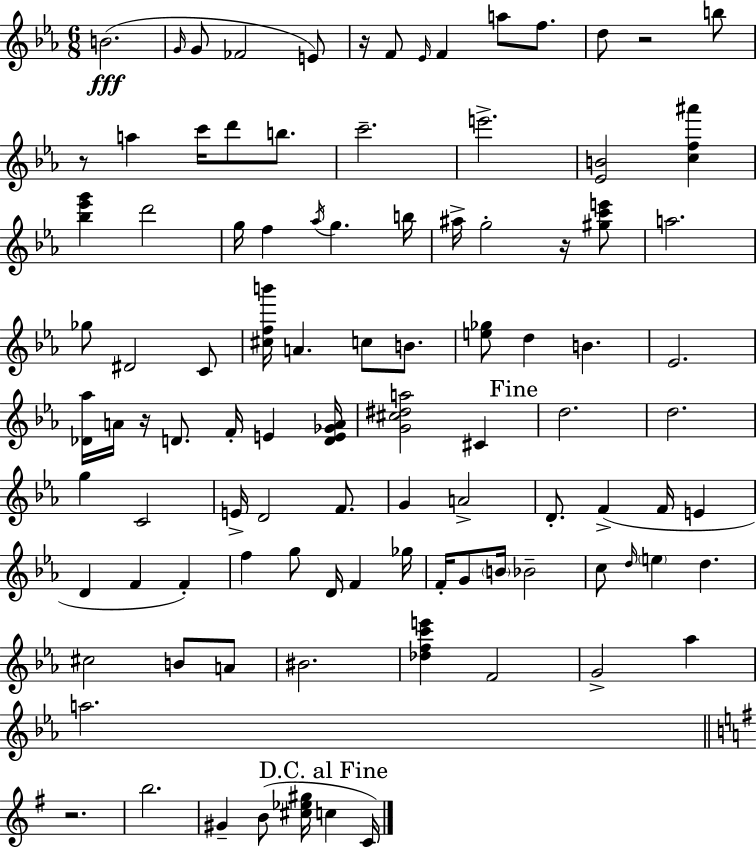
X:1
T:
M:6/8
L:1/8
K:Cm
(!fff!=B6 | {G/2} G _F4 =E) | z/2 F {E/2} F2 =a f3/2 | d z4 =b |
z =a2 c'/2 d' =b3/2 | !tenuto!c'6 | !accent!=e'6 | [E=B]4 [cf^a']2 |
[be'g']2 d'4 | g/2 f2 {/a/2} g3 =b/2 | !accent!^a/2 .g4 z/2 [^gc'=e'] | =a6 |
_g ^D4 C | [^cf=b']/2 =A3 =c =B3/2 | [=e_g] d2 =B3 | E6 |
[_Da]/2 =A/2 z/2 =D3/2 .F/2 =E2 [=D=E_G=A]/2 | [G^c^d=a]4 ^C2 "^Fine"| d6 | d6 |
g2 C4 | !accent!=E/2 D4 F3/2 | G2 !accent!=A4 | .D3/2 (!accent!F2 F/2 =E2 |
D2 F2 .F2) | f2 g D/2 F2 _g/2 | .F/2 G =B/2 !tenuto!_B4 | c {d/2} =e2 d3 |
^c4 =B =A | ^B6 | [_dfc'=e']2 F4 | !accent!G4 a2 |
=a6 ||
K:G
z6 | b6 | !tenuto!^G2 (B [^c_e^g]/2 =c2 =C/2) "^D.C. al Fine"|]